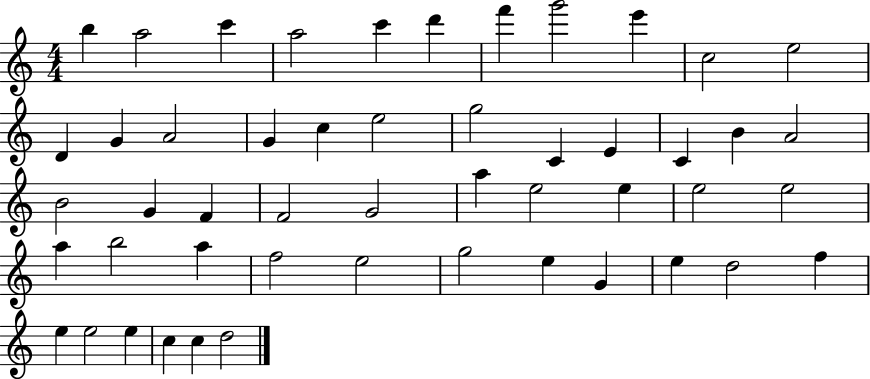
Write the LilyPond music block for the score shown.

{
  \clef treble
  \numericTimeSignature
  \time 4/4
  \key c \major
  b''4 a''2 c'''4 | a''2 c'''4 d'''4 | f'''4 g'''2 e'''4 | c''2 e''2 | \break d'4 g'4 a'2 | g'4 c''4 e''2 | g''2 c'4 e'4 | c'4 b'4 a'2 | \break b'2 g'4 f'4 | f'2 g'2 | a''4 e''2 e''4 | e''2 e''2 | \break a''4 b''2 a''4 | f''2 e''2 | g''2 e''4 g'4 | e''4 d''2 f''4 | \break e''4 e''2 e''4 | c''4 c''4 d''2 | \bar "|."
}